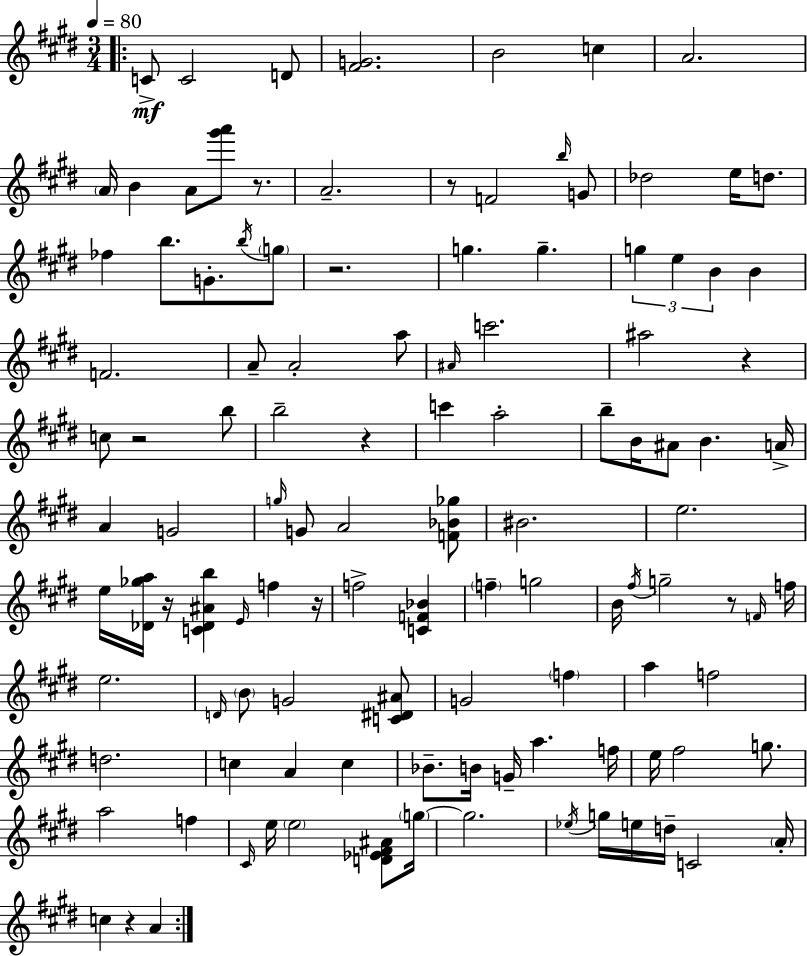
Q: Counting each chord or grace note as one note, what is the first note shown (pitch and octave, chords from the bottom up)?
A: C4